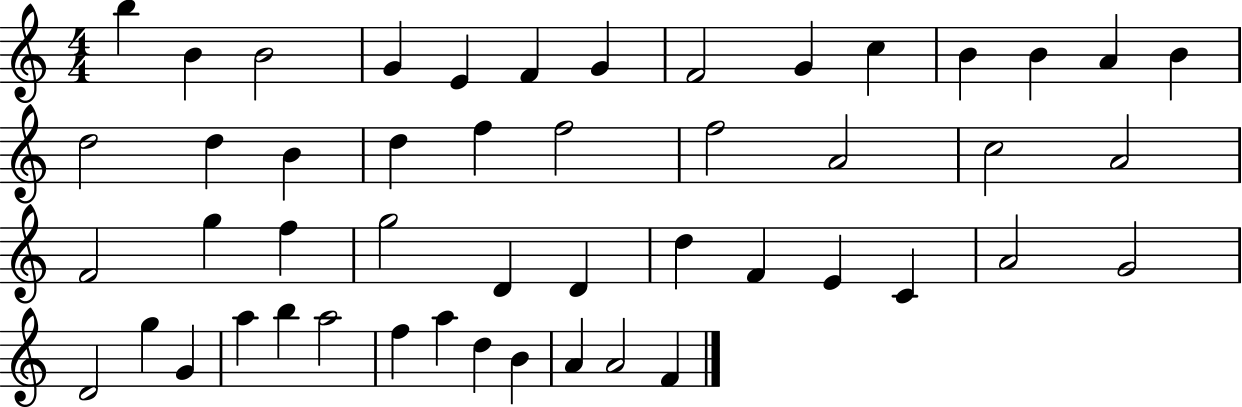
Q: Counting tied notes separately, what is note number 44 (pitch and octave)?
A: A5